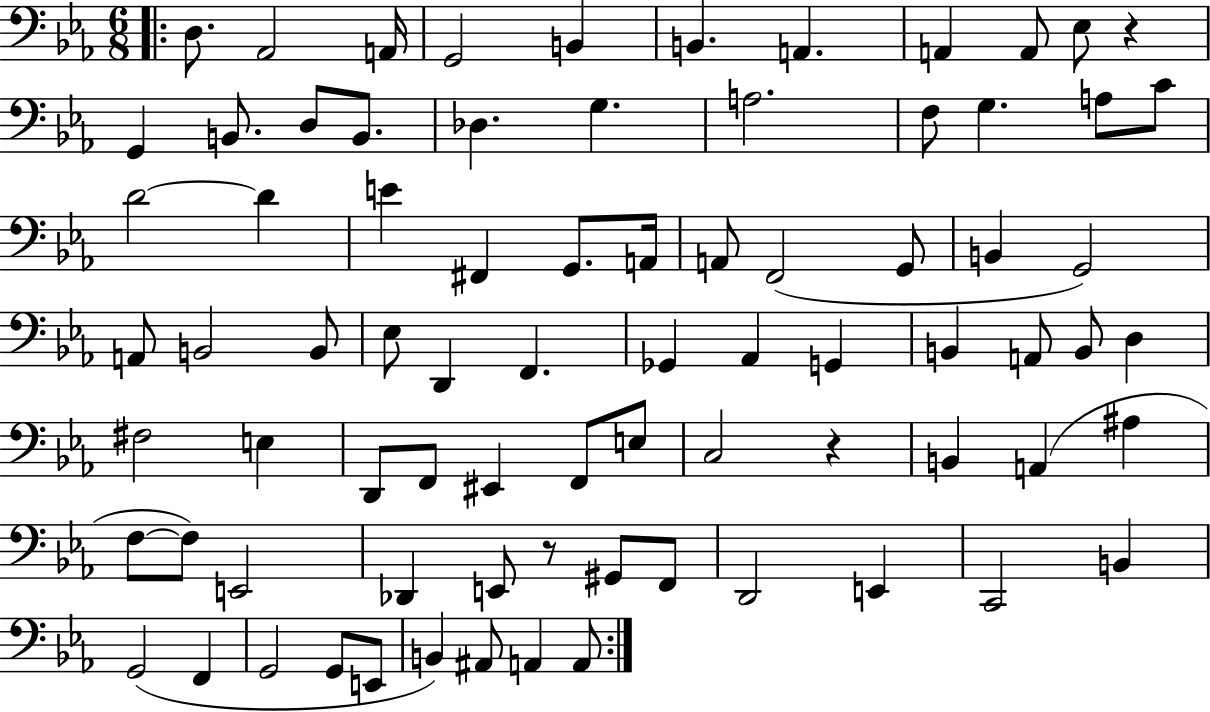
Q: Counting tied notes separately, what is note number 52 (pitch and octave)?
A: E3